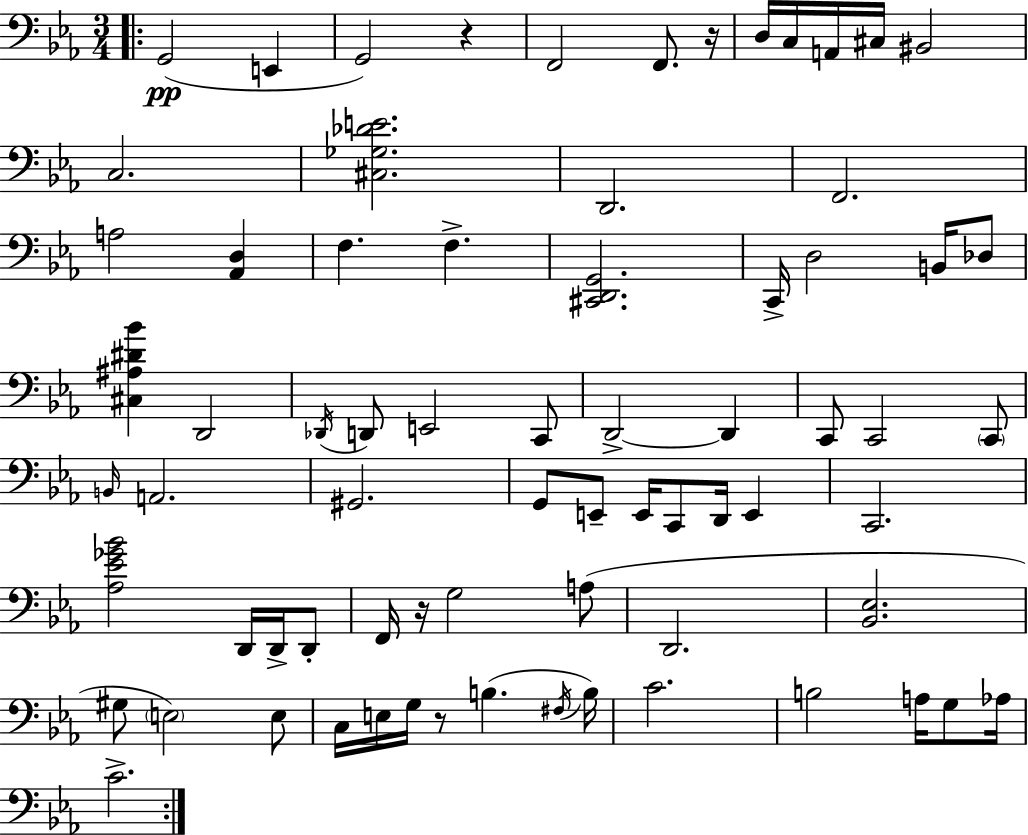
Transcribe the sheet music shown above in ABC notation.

X:1
T:
M:3/4
L:1/8
K:Eb clef=bass
|: (!pp!G,,4 =E,,2 | G,,4) z2 | F,,4 F,,3/2 z/2 | D,/2 C,/2 =A,,/2 ^C,/2 ^B,,4 |
C,6 | [^C,_G,_D=E]6 | D,,6 | F,,6 |
=A,4 [_A,,D,]2 | F,3 !accent!F,3 | [^C,,D,,G,,]6 | !accent!C,,/2 D,4 =B,,/2 _D, |
[^C,^A,^DB]2 =D,,4 | {/_D,,/2} =D,, =E,,4 C,, | !accent!D,,4- D,,2 | C,, C,,4 C,, |
{=B,,/2} =A,,6 | ^G,,6 | G,, !tenuto!=E,, =E,,/2 C,, D,,/2 =E,,2 | C,,6 |
[A,E_GB]4 D,,/2 !accent!D,,/2 .D,, | F,,/2 z/2 G,4 (=A, | D,,6 | [B,,E,]6 |
^G, =E,4) =E, | C,/2 =E,/2 G,/2 z (=B,3 {/^F,/2} =B,/2) | C6 | =B,4 =A,/2 G, _A,/2 |
!accent!C6 :|